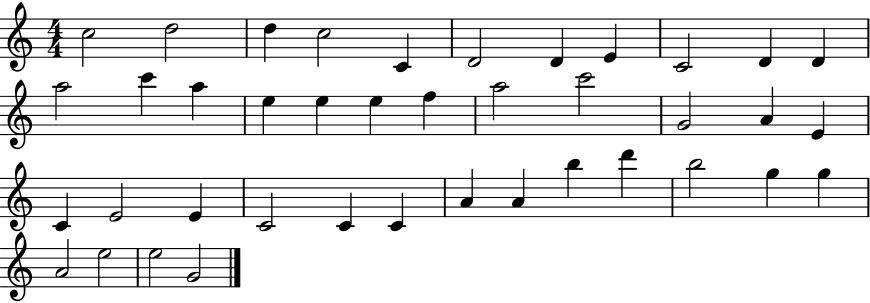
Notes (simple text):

C5/h D5/h D5/q C5/h C4/q D4/h D4/q E4/q C4/h D4/q D4/q A5/h C6/q A5/q E5/q E5/q E5/q F5/q A5/h C6/h G4/h A4/q E4/q C4/q E4/h E4/q C4/h C4/q C4/q A4/q A4/q B5/q D6/q B5/h G5/q G5/q A4/h E5/h E5/h G4/h